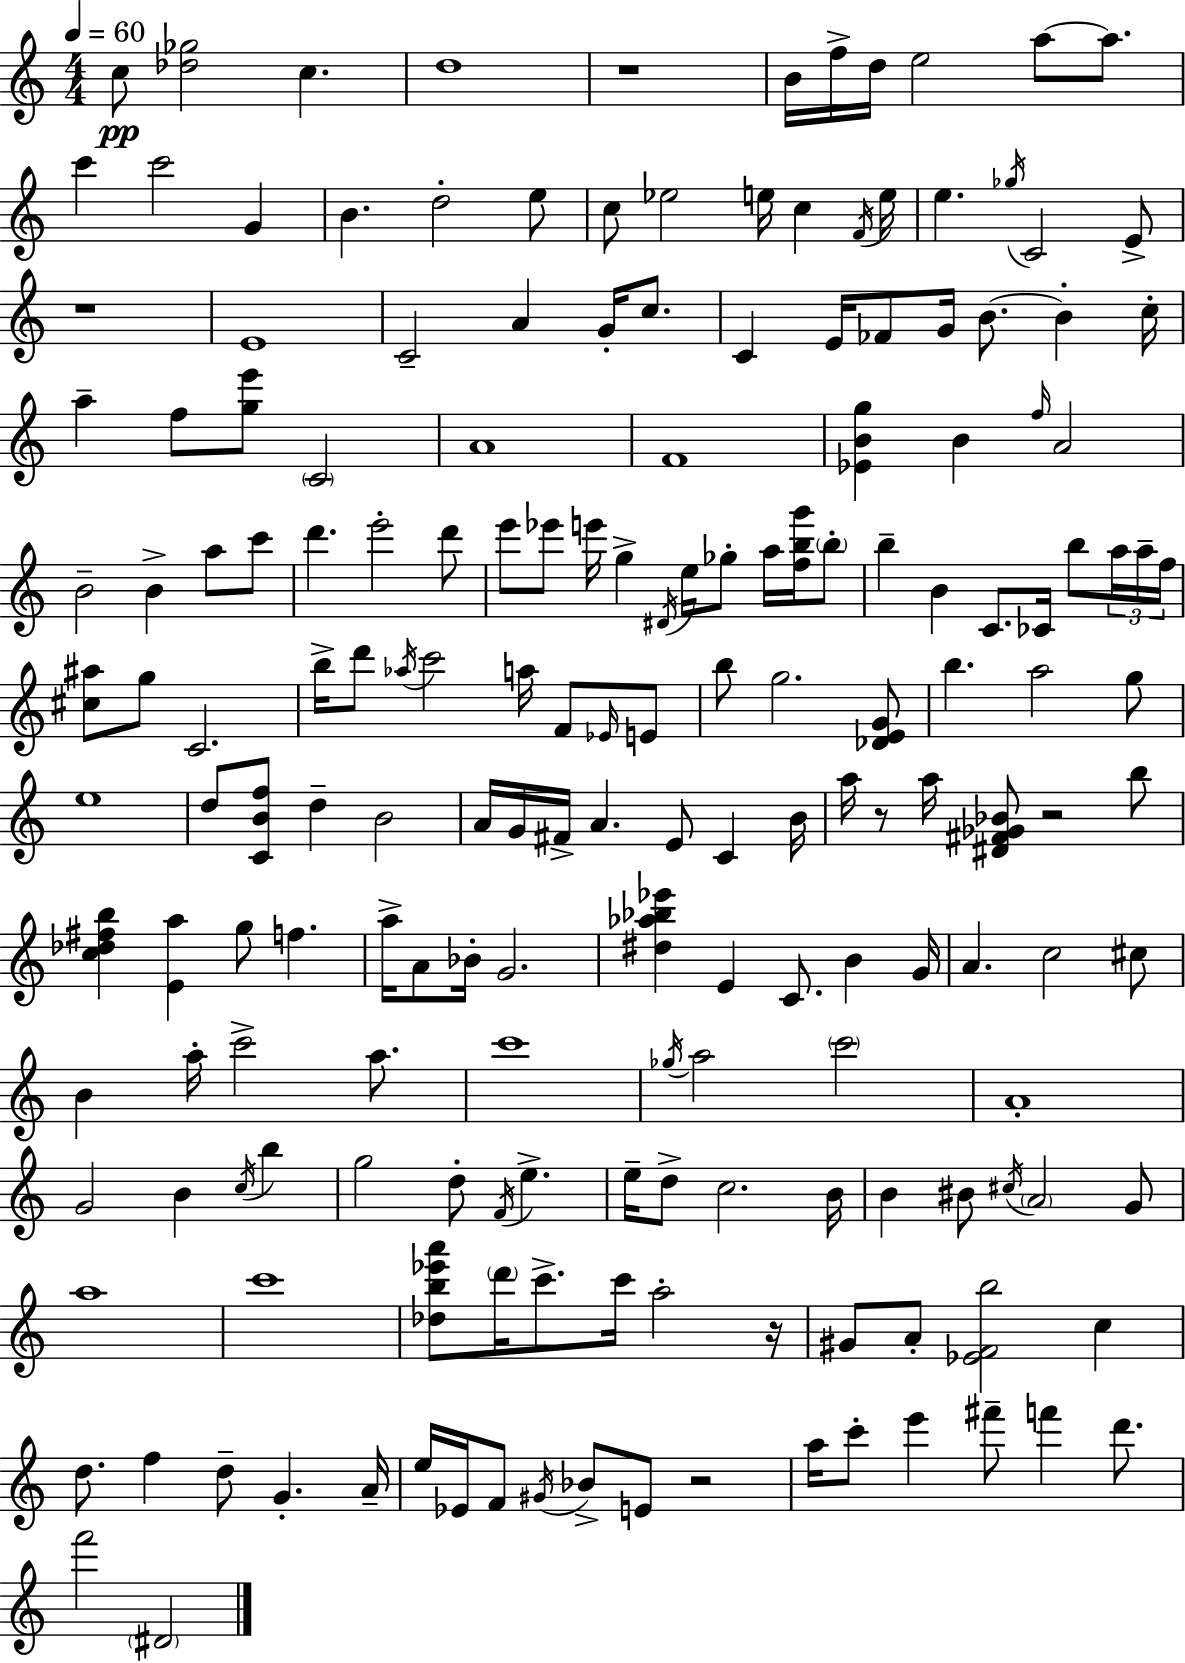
X:1
T:
M:4/4
L:1/8
Q:1/4=60
K:Am
!pp!c [_d_g]4 c3 | d8 | z8 | B/2 !accent!f/2 d/2 e4 a- a3/2 |
c'2 c'4 G2 | B3 .d4 e | c _e4 =e/2 c2 {/F/2} =e/2 | e3 {/_g/2} C4 !accent!E |
z8 | E8 | !tenuto!C4 A2 .G/2 c3/2 | C2 E/2 _F G/2 B3/2- .B2 .c/2 |
!tenuto!a2 f [ge'] C4 | A8 | F8 | [_EBg]2 B2 {f/2} A4 |
!tenuto!B4 !accent!B2 a c' | d'3 .e'4 d' | e' _e' =e'/2 !accent!g2 {/^D/2} =e/2 ._g a/2 [fb=g']/2 .b | !tenuto!b2 B2 C3/2 _C/2 b (3a/2 !tenuto!a/2 f/2 |
[^c^a] g =C6 | !accent!b/2 d' {/_a/2} c'4 =a/2 F {_E/2} =E | b g6 [_DEG] | b3 a4 g |
e8 | d [CBf] !tenuto!d2 B4 | A/2 G/2 !accent!^F/2 A3 E C2 B/2 | a/2 z a/2 [^D^F_G_B] z4 =b |
[c_d^fb]2 [Ea]2 g =f3 | !accent!a/2 A ._B/2 G6 | [^d_a_b_e']2 =E2 C3/2 =B2 G/2 | A3 c4 ^c |
B2 .a/2 !accent!c'4 a3/2 | c'8 | {/_g/2} a4 c'4 | .A8 |
G4 B2 {/c/2} b2 | g4 .d {/F/2} !accent!e3 | !tenuto!e/2 !accent!d c6 B/2 | B2 ^B {/^c/2} A4 G |
a8 | c'8 | [_db_e'a'] =d'/2 !accent!c'3/2 c'/2 .a4 z/2 | ^G .A [_EFb]4 c2 |
d3/2 f2 !tenuto!d .G3 !tenuto!A/2 | e/2 _E/2 F {/^G/2} !accent!_B =E z4 | a/2 .c' e'2 !tenuto!^f' =f'2 d'3/2 | f'4 ^D4 |]